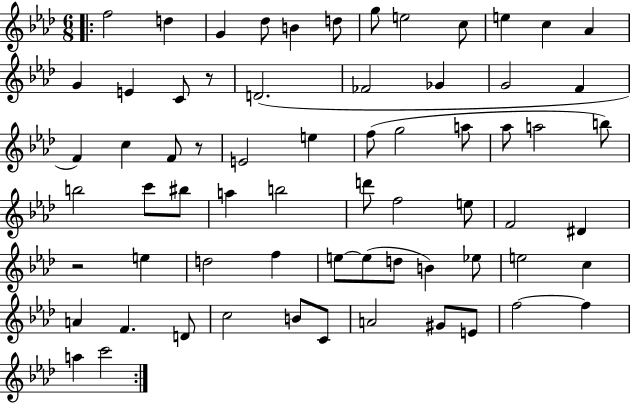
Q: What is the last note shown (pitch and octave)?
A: C6